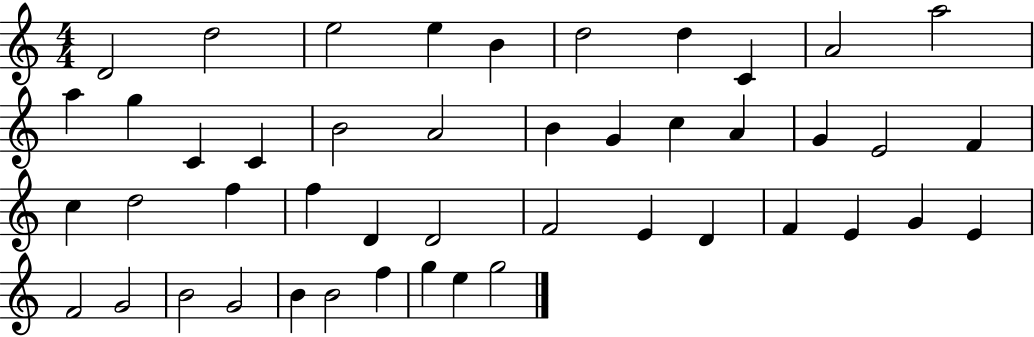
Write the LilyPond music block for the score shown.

{
  \clef treble
  \numericTimeSignature
  \time 4/4
  \key c \major
  d'2 d''2 | e''2 e''4 b'4 | d''2 d''4 c'4 | a'2 a''2 | \break a''4 g''4 c'4 c'4 | b'2 a'2 | b'4 g'4 c''4 a'4 | g'4 e'2 f'4 | \break c''4 d''2 f''4 | f''4 d'4 d'2 | f'2 e'4 d'4 | f'4 e'4 g'4 e'4 | \break f'2 g'2 | b'2 g'2 | b'4 b'2 f''4 | g''4 e''4 g''2 | \break \bar "|."
}